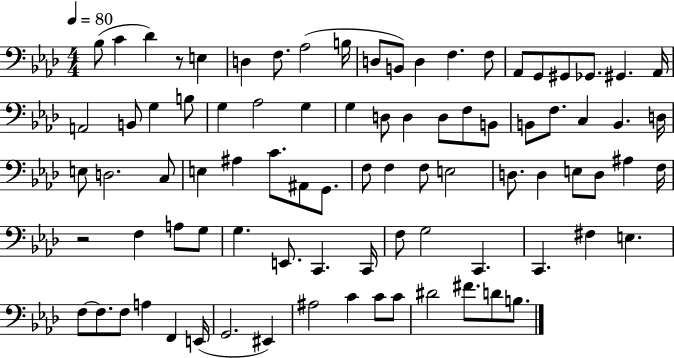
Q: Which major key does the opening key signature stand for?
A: Ab major